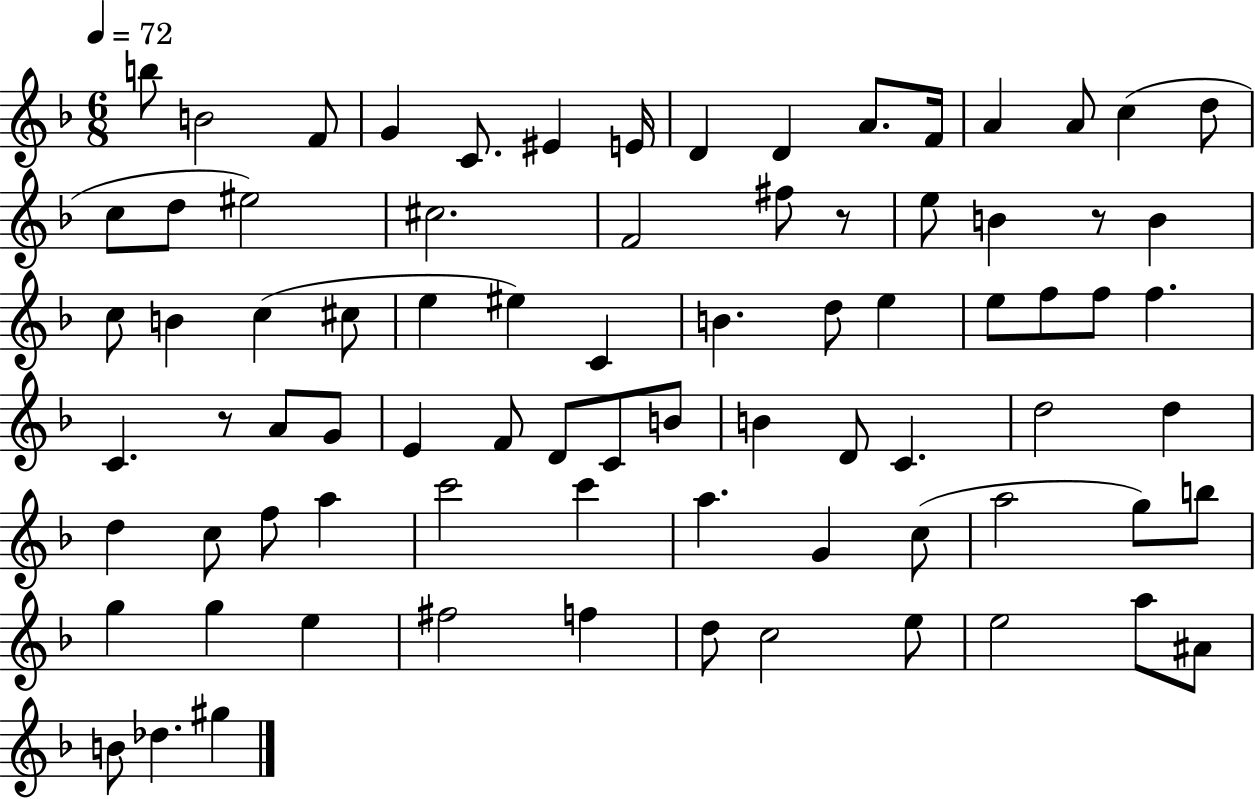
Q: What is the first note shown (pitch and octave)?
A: B5